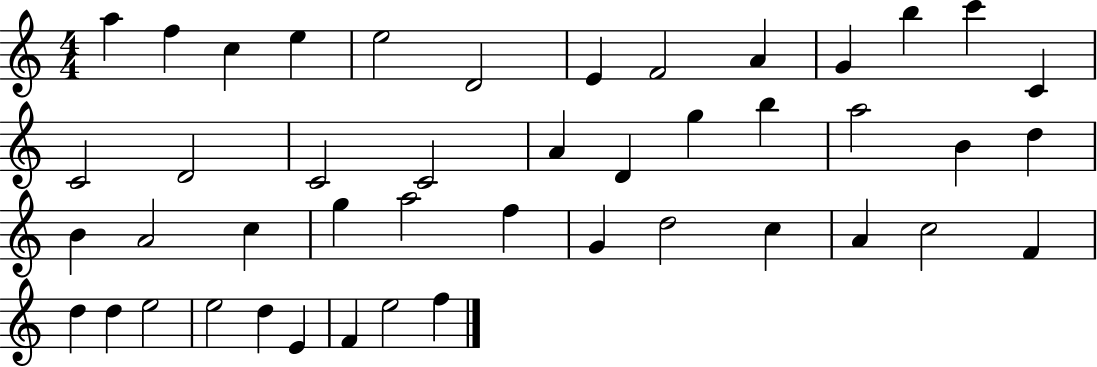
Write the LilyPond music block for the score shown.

{
  \clef treble
  \numericTimeSignature
  \time 4/4
  \key c \major
  a''4 f''4 c''4 e''4 | e''2 d'2 | e'4 f'2 a'4 | g'4 b''4 c'''4 c'4 | \break c'2 d'2 | c'2 c'2 | a'4 d'4 g''4 b''4 | a''2 b'4 d''4 | \break b'4 a'2 c''4 | g''4 a''2 f''4 | g'4 d''2 c''4 | a'4 c''2 f'4 | \break d''4 d''4 e''2 | e''2 d''4 e'4 | f'4 e''2 f''4 | \bar "|."
}